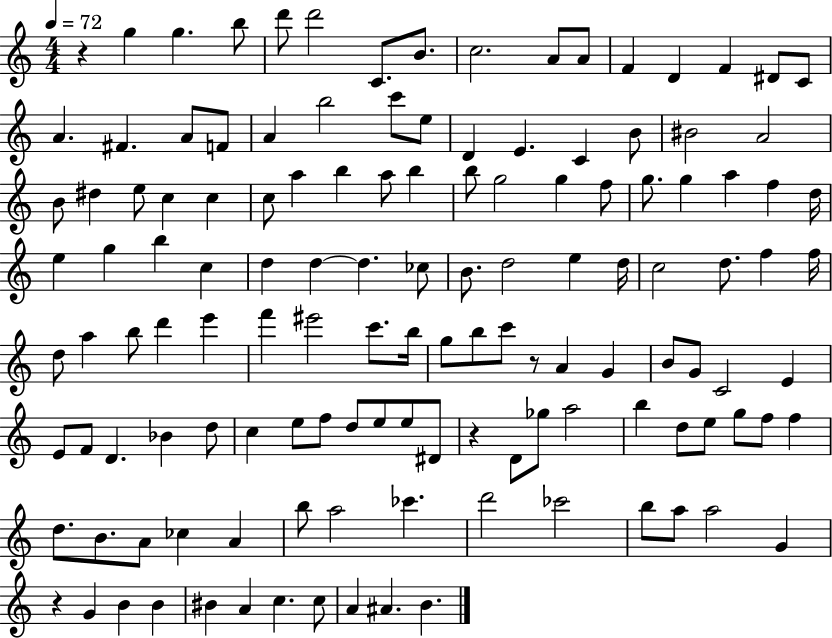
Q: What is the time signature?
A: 4/4